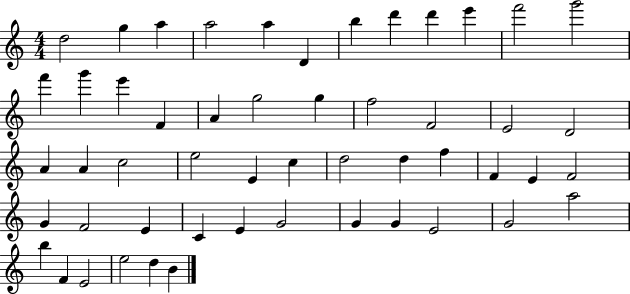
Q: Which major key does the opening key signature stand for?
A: C major